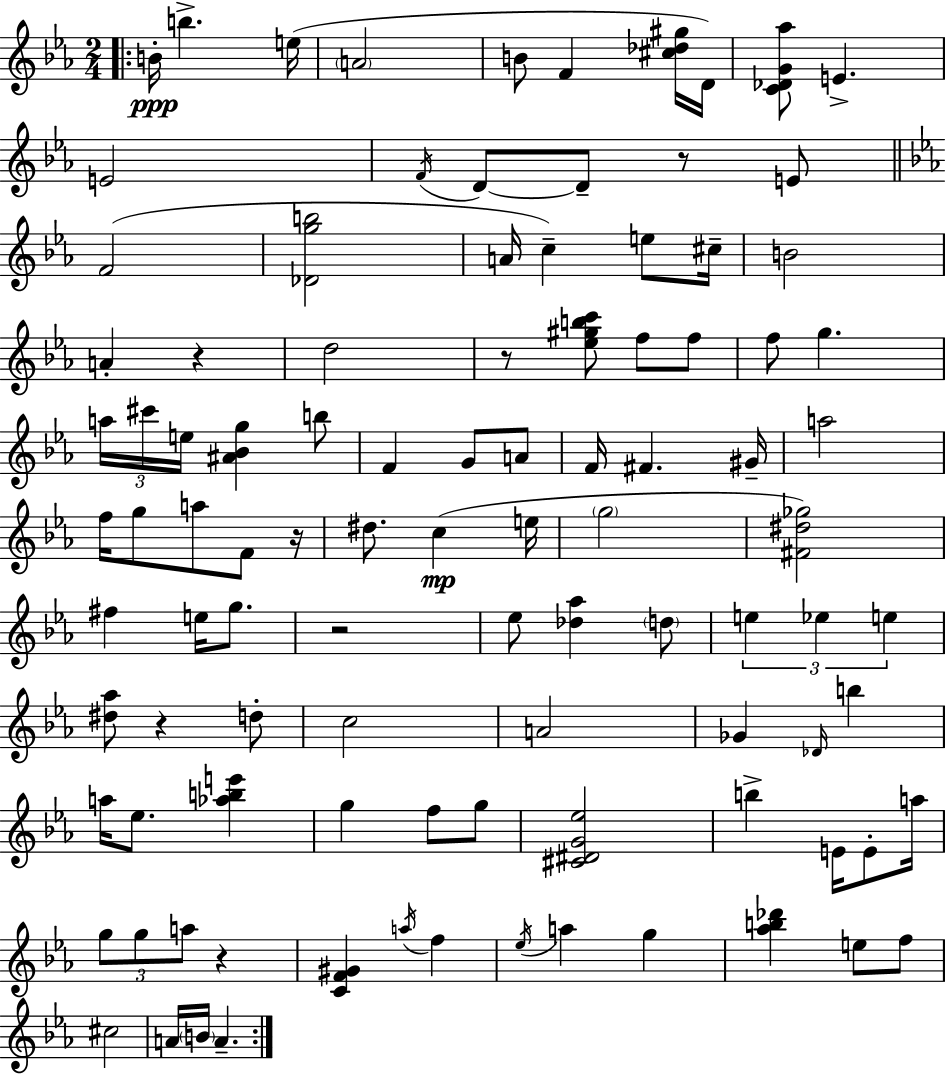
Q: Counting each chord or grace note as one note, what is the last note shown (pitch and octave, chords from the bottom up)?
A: A4